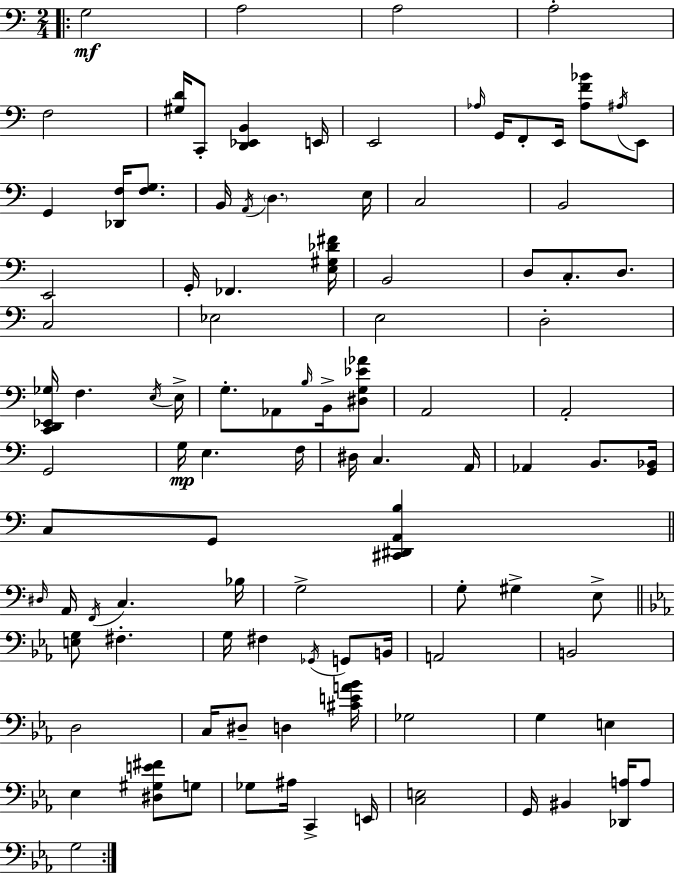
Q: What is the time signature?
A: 2/4